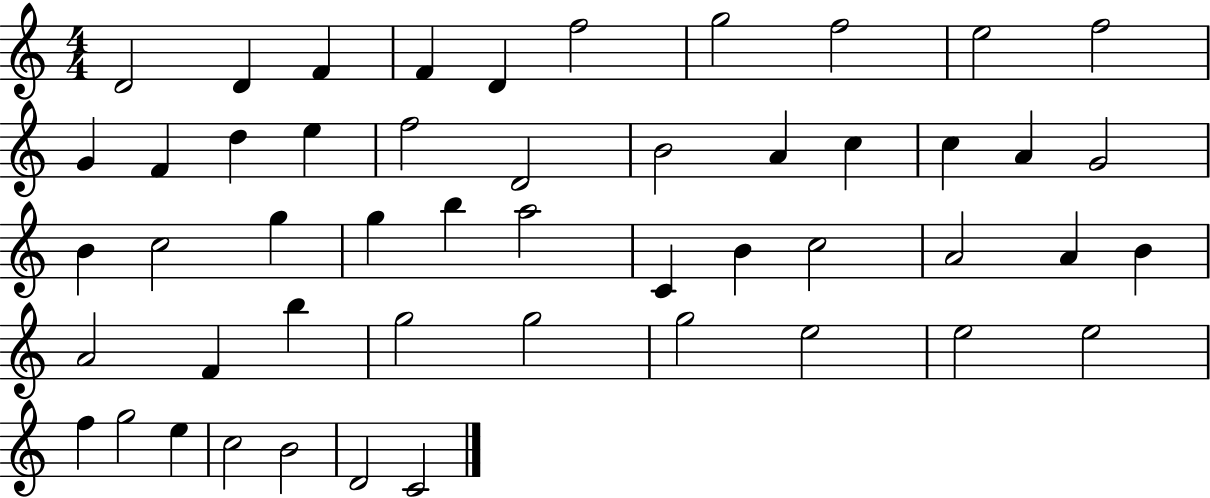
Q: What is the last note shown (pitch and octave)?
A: C4